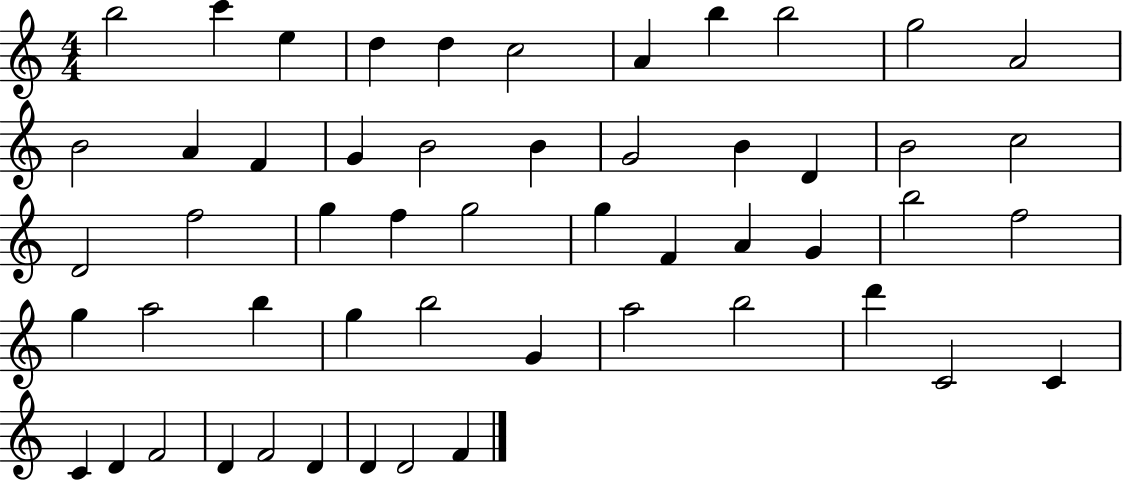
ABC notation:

X:1
T:
M:4/4
L:1/8
K:C
b4 c'2 e2 | d2 d2 c4 | A2 b2 b4 | g4 A4 |
B4 A2 F2 | G2 B4 B2 | G4 B2 D2 | B4 c4 |
D4 f4 | g2 f2 g4 | g2 F2 A2 G2 | b4 f4 |
g2 a4 b2 | g2 b4 G2 | a4 b4 | d'2 C4 C2 |
C2 D2 F4 | D2 F4 D2 | D2 D4 F2 |]